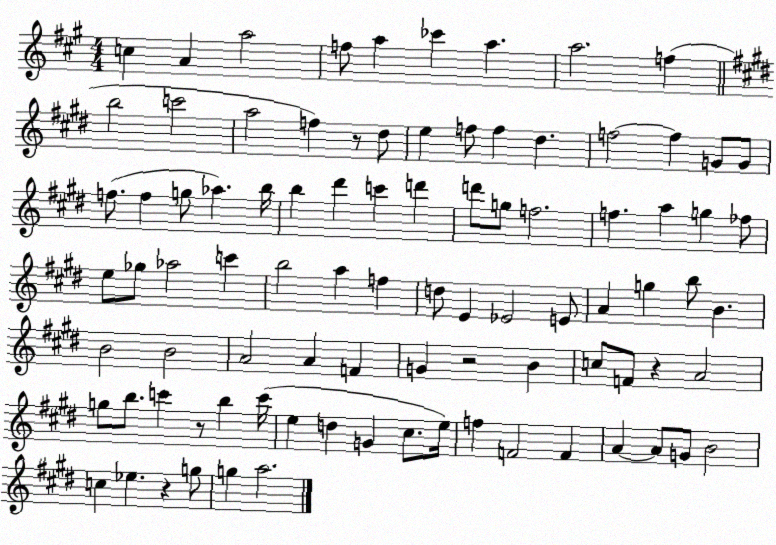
X:1
T:
M:4/4
L:1/8
K:A
=c2 A2 a4 | =f a2 _c'2 a3 | a6 (=f2 ||
K:E
b4 =c'4 | a4 =f2) z d | e2 =f =f2 d3 | =f4- =f2 =G =G |
(=f3/2 =f2 =g _a3) b/2 | b2 d'2 =c'2 =d'2 | =d' =g =f6 | =f3 a2 =g2 _f |
e _g _a4 =c'2 | b4 a2 =f2 | =d E2 _E4 =E | A2 =g2 b B3 |
B4 B4 | A4 A2 =F2 | =G2 z4 B2 | =c =F z2 A4 |
=g b3/2 =c'2 z b2 (=c'/2 | e2 =d2 =G2 c3/2 e/2) | =f2 =F4 =F2 | A2- A =G B4 |
=c2 _e3 z2 =g | =g2 a6 |]